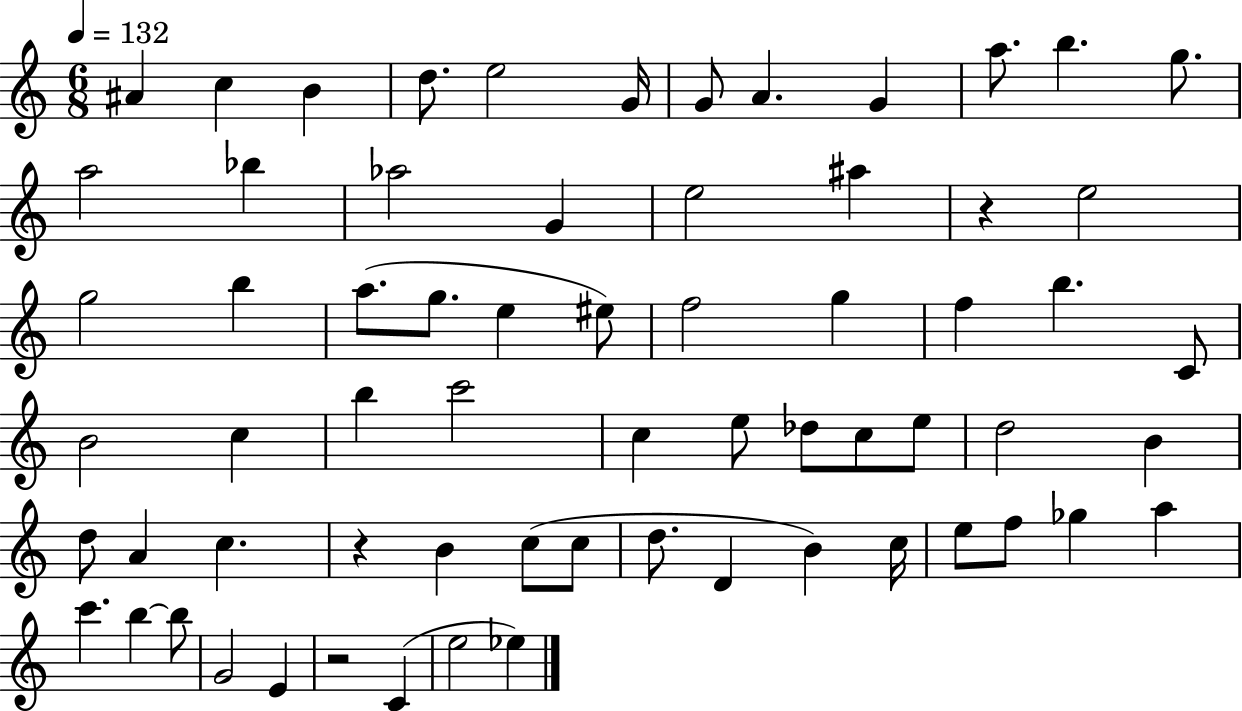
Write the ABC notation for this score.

X:1
T:
M:6/8
L:1/8
Q:1/4=132
K:C
^A2 c2 B2 | d3/2 e4 G/2 | G A3 G2 | a3/2 b3 g3/2 |
a4 _b2 | _a4 G2 | e4 ^a2 | z2 e4 |
g4 b2 | (a3/2 g3/2 e2 ^e) | f4 g2 | f2 b3 C |
B4 c2 | b2 c'4 | c2 e _d c e | d4 B2 |
d A2 c3 | z2 B2 (c c | d3/2 D2 B2) c/2 | e f _g2 a2 |
c'3 b2- b | G4 E2 | z4 (C2 | e4 _e2) |]